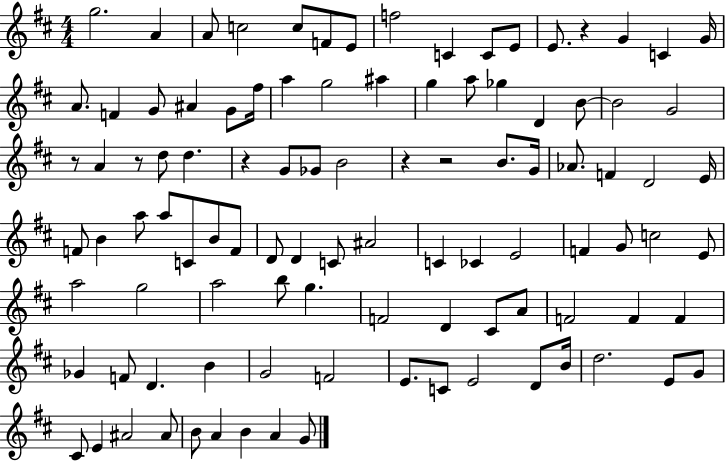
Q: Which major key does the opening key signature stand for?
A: D major